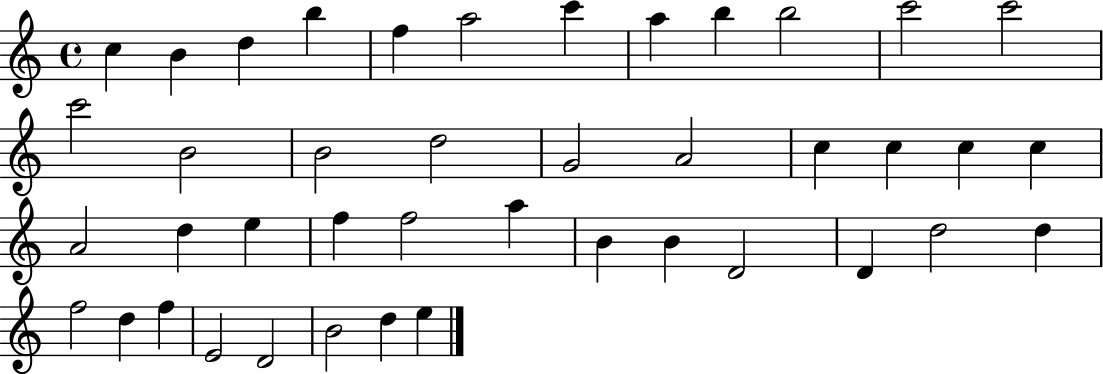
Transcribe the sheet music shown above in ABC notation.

X:1
T:
M:C
L:1/8
K:C
c2 B2 d2 b2 | f2 a4 c'2 | a2 b2 b4 | c'4 c'4 |
c'4 B4 | B4 d4 | G4 A4 | c2 c2 c2 c2 |
A4 d2 e2 | f2 f4 a2 | B2 B2 D4 | D2 d4 d2 |
f4 d2 f2 | E4 D4 | B4 d2 e2 |]